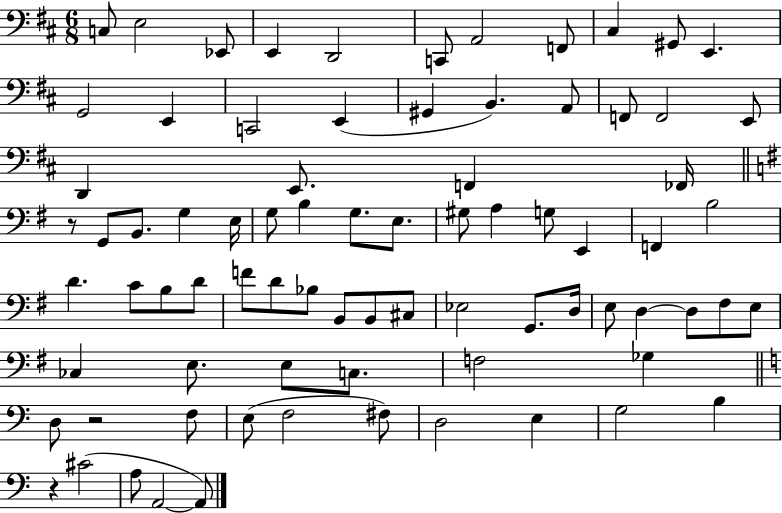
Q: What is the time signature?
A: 6/8